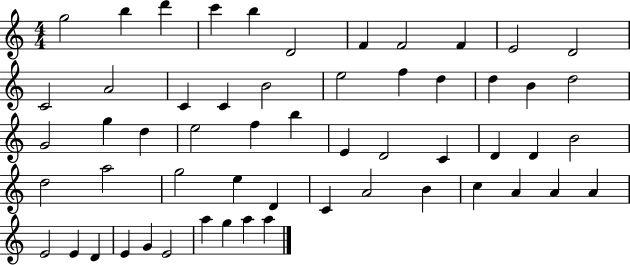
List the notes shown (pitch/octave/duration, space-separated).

G5/h B5/q D6/q C6/q B5/q D4/h F4/q F4/h F4/q E4/h D4/h C4/h A4/h C4/q C4/q B4/h E5/h F5/q D5/q D5/q B4/q D5/h G4/h G5/q D5/q E5/h F5/q B5/q E4/q D4/h C4/q D4/q D4/q B4/h D5/h A5/h G5/h E5/q D4/q C4/q A4/h B4/q C5/q A4/q A4/q A4/q E4/h E4/q D4/q E4/q G4/q E4/h A5/q G5/q A5/q A5/q